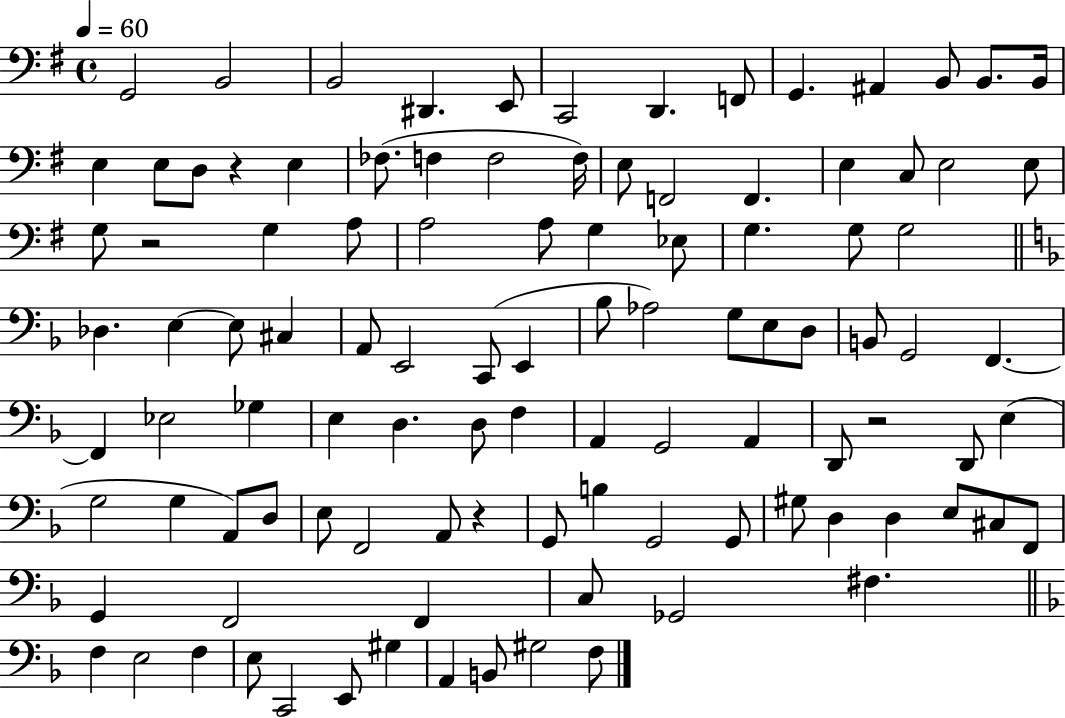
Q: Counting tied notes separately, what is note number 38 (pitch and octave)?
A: G3